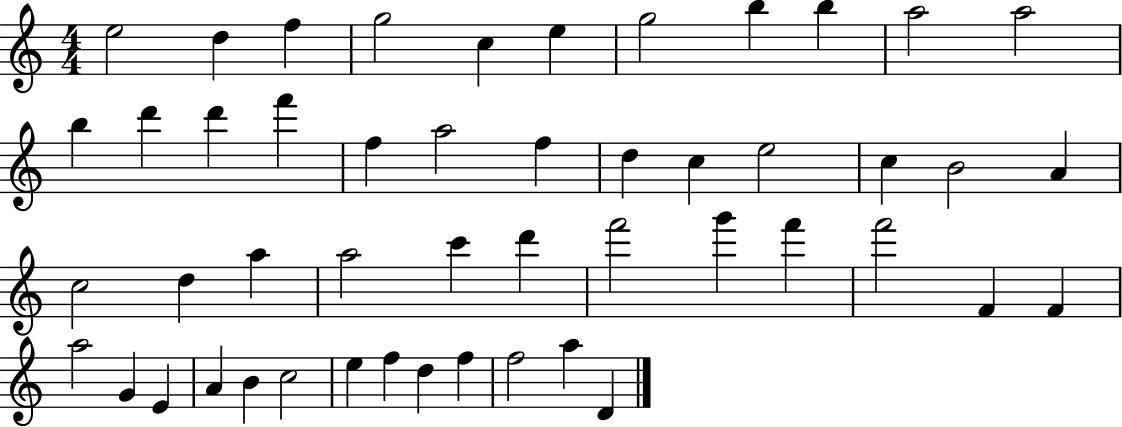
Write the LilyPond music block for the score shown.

{
  \clef treble
  \numericTimeSignature
  \time 4/4
  \key c \major
  e''2 d''4 f''4 | g''2 c''4 e''4 | g''2 b''4 b''4 | a''2 a''2 | \break b''4 d'''4 d'''4 f'''4 | f''4 a''2 f''4 | d''4 c''4 e''2 | c''4 b'2 a'4 | \break c''2 d''4 a''4 | a''2 c'''4 d'''4 | f'''2 g'''4 f'''4 | f'''2 f'4 f'4 | \break a''2 g'4 e'4 | a'4 b'4 c''2 | e''4 f''4 d''4 f''4 | f''2 a''4 d'4 | \break \bar "|."
}